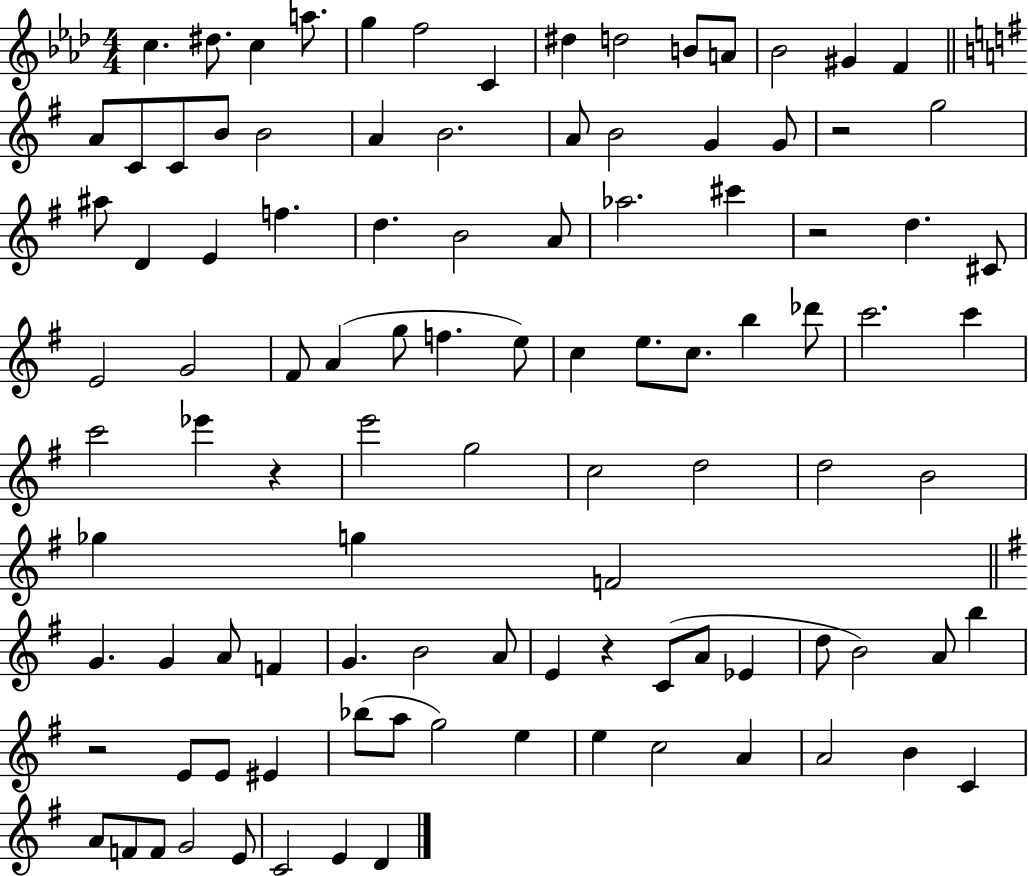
C5/q. D#5/e. C5/q A5/e. G5/q F5/h C4/q D#5/q D5/h B4/e A4/e Bb4/h G#4/q F4/q A4/e C4/e C4/e B4/e B4/h A4/q B4/h. A4/e B4/h G4/q G4/e R/h G5/h A#5/e D4/q E4/q F5/q. D5/q. B4/h A4/e Ab5/h. C#6/q R/h D5/q. C#4/e E4/h G4/h F#4/e A4/q G5/e F5/q. E5/e C5/q E5/e. C5/e. B5/q Db6/e C6/h. C6/q C6/h Eb6/q R/q E6/h G5/h C5/h D5/h D5/h B4/h Gb5/q G5/q F4/h G4/q. G4/q A4/e F4/q G4/q. B4/h A4/e E4/q R/q C4/e A4/e Eb4/q D5/e B4/h A4/e B5/q R/h E4/e E4/e E#4/q Bb5/e A5/e G5/h E5/q E5/q C5/h A4/q A4/h B4/q C4/q A4/e F4/e F4/e G4/h E4/e C4/h E4/q D4/q